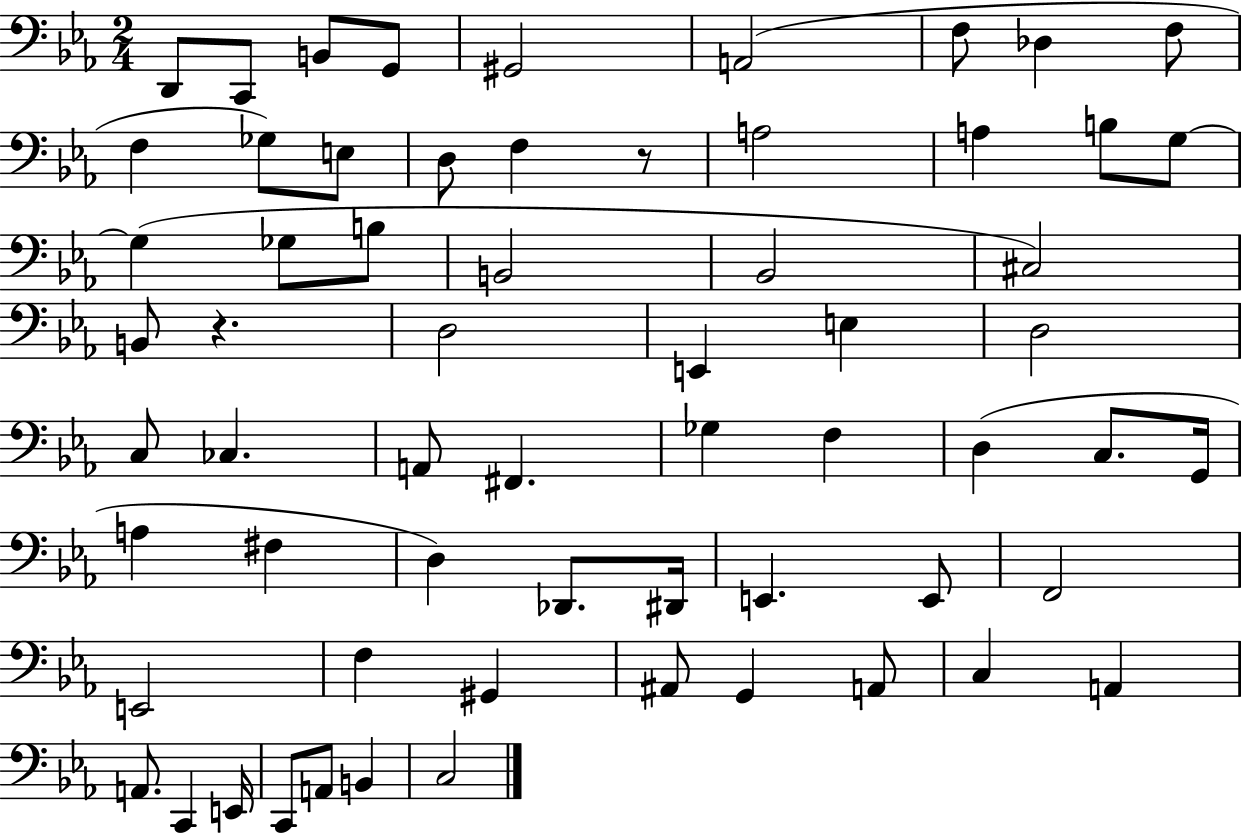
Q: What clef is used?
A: bass